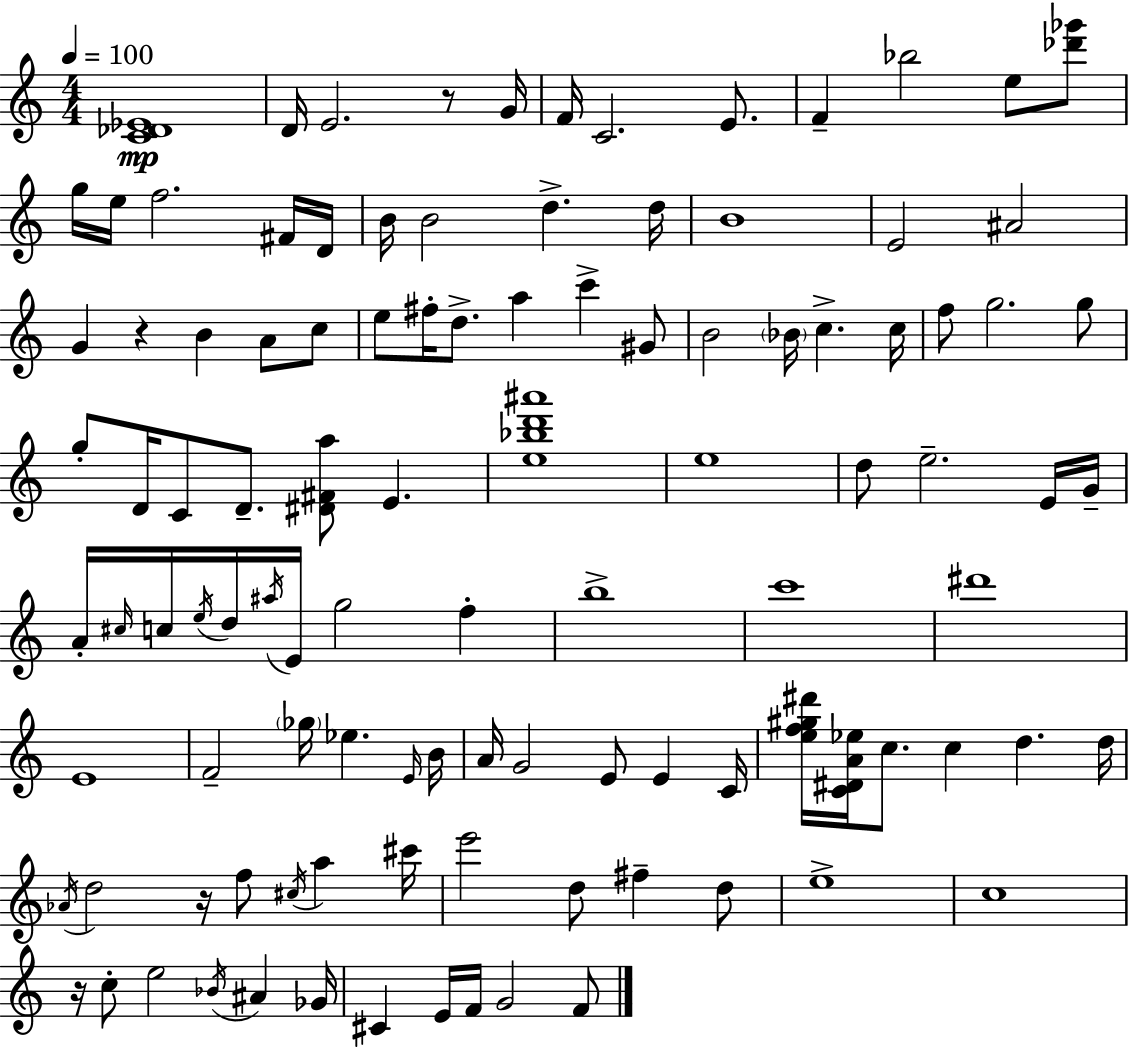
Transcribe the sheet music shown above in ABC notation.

X:1
T:
M:4/4
L:1/8
Q:1/4=100
K:Am
!mp![C_D_E]8 | D/2 E6 z G/2 | F/2 C6 E3/2 | !tenuto!F2 _b4 e [_d'_g'] |
g/2 e/2 f6 ^F/2 D/2 | B/2 B4 !accent!d3 d/2 | B8 | E4 ^A4 |
G2 z2 B2 A c | e .^f/2 !accent!d3/2 a2 !accent!c'2 ^G | B4 _B/2 !accent!c3 c/2 | f g6 g |
.g D/2 C !tenuto!D3/2 [^D^Fa] E3 | [e_bd'^a']8 | e8 | d !tenuto!e6 E/2 !tenuto!G/2 |
.A/2 {^c/2} =c/2 {/e/2} d/2 {/^a/2} E/2 g4 .f2 | !accent!b8 | c'8 | ^d'8 |
E8 | !tenuto!F4 _g/2 _e3 {=E/2} B/2 | A/2 G4 E E2 C/2 | [ef^g^d']/2 [C^DA_e]/2 c3/2 c2 =d3 =d/2 |
{/_A/2} d4 z/2 f {/^c/2} =a2 ^c'/2 | e'4 d !tenuto!^f2 d | !accent!e8 | c8 |
z/2 .c e4 {/_B/2} ^A2 _G/2 | ^C2 E/2 F/2 G4 F |]